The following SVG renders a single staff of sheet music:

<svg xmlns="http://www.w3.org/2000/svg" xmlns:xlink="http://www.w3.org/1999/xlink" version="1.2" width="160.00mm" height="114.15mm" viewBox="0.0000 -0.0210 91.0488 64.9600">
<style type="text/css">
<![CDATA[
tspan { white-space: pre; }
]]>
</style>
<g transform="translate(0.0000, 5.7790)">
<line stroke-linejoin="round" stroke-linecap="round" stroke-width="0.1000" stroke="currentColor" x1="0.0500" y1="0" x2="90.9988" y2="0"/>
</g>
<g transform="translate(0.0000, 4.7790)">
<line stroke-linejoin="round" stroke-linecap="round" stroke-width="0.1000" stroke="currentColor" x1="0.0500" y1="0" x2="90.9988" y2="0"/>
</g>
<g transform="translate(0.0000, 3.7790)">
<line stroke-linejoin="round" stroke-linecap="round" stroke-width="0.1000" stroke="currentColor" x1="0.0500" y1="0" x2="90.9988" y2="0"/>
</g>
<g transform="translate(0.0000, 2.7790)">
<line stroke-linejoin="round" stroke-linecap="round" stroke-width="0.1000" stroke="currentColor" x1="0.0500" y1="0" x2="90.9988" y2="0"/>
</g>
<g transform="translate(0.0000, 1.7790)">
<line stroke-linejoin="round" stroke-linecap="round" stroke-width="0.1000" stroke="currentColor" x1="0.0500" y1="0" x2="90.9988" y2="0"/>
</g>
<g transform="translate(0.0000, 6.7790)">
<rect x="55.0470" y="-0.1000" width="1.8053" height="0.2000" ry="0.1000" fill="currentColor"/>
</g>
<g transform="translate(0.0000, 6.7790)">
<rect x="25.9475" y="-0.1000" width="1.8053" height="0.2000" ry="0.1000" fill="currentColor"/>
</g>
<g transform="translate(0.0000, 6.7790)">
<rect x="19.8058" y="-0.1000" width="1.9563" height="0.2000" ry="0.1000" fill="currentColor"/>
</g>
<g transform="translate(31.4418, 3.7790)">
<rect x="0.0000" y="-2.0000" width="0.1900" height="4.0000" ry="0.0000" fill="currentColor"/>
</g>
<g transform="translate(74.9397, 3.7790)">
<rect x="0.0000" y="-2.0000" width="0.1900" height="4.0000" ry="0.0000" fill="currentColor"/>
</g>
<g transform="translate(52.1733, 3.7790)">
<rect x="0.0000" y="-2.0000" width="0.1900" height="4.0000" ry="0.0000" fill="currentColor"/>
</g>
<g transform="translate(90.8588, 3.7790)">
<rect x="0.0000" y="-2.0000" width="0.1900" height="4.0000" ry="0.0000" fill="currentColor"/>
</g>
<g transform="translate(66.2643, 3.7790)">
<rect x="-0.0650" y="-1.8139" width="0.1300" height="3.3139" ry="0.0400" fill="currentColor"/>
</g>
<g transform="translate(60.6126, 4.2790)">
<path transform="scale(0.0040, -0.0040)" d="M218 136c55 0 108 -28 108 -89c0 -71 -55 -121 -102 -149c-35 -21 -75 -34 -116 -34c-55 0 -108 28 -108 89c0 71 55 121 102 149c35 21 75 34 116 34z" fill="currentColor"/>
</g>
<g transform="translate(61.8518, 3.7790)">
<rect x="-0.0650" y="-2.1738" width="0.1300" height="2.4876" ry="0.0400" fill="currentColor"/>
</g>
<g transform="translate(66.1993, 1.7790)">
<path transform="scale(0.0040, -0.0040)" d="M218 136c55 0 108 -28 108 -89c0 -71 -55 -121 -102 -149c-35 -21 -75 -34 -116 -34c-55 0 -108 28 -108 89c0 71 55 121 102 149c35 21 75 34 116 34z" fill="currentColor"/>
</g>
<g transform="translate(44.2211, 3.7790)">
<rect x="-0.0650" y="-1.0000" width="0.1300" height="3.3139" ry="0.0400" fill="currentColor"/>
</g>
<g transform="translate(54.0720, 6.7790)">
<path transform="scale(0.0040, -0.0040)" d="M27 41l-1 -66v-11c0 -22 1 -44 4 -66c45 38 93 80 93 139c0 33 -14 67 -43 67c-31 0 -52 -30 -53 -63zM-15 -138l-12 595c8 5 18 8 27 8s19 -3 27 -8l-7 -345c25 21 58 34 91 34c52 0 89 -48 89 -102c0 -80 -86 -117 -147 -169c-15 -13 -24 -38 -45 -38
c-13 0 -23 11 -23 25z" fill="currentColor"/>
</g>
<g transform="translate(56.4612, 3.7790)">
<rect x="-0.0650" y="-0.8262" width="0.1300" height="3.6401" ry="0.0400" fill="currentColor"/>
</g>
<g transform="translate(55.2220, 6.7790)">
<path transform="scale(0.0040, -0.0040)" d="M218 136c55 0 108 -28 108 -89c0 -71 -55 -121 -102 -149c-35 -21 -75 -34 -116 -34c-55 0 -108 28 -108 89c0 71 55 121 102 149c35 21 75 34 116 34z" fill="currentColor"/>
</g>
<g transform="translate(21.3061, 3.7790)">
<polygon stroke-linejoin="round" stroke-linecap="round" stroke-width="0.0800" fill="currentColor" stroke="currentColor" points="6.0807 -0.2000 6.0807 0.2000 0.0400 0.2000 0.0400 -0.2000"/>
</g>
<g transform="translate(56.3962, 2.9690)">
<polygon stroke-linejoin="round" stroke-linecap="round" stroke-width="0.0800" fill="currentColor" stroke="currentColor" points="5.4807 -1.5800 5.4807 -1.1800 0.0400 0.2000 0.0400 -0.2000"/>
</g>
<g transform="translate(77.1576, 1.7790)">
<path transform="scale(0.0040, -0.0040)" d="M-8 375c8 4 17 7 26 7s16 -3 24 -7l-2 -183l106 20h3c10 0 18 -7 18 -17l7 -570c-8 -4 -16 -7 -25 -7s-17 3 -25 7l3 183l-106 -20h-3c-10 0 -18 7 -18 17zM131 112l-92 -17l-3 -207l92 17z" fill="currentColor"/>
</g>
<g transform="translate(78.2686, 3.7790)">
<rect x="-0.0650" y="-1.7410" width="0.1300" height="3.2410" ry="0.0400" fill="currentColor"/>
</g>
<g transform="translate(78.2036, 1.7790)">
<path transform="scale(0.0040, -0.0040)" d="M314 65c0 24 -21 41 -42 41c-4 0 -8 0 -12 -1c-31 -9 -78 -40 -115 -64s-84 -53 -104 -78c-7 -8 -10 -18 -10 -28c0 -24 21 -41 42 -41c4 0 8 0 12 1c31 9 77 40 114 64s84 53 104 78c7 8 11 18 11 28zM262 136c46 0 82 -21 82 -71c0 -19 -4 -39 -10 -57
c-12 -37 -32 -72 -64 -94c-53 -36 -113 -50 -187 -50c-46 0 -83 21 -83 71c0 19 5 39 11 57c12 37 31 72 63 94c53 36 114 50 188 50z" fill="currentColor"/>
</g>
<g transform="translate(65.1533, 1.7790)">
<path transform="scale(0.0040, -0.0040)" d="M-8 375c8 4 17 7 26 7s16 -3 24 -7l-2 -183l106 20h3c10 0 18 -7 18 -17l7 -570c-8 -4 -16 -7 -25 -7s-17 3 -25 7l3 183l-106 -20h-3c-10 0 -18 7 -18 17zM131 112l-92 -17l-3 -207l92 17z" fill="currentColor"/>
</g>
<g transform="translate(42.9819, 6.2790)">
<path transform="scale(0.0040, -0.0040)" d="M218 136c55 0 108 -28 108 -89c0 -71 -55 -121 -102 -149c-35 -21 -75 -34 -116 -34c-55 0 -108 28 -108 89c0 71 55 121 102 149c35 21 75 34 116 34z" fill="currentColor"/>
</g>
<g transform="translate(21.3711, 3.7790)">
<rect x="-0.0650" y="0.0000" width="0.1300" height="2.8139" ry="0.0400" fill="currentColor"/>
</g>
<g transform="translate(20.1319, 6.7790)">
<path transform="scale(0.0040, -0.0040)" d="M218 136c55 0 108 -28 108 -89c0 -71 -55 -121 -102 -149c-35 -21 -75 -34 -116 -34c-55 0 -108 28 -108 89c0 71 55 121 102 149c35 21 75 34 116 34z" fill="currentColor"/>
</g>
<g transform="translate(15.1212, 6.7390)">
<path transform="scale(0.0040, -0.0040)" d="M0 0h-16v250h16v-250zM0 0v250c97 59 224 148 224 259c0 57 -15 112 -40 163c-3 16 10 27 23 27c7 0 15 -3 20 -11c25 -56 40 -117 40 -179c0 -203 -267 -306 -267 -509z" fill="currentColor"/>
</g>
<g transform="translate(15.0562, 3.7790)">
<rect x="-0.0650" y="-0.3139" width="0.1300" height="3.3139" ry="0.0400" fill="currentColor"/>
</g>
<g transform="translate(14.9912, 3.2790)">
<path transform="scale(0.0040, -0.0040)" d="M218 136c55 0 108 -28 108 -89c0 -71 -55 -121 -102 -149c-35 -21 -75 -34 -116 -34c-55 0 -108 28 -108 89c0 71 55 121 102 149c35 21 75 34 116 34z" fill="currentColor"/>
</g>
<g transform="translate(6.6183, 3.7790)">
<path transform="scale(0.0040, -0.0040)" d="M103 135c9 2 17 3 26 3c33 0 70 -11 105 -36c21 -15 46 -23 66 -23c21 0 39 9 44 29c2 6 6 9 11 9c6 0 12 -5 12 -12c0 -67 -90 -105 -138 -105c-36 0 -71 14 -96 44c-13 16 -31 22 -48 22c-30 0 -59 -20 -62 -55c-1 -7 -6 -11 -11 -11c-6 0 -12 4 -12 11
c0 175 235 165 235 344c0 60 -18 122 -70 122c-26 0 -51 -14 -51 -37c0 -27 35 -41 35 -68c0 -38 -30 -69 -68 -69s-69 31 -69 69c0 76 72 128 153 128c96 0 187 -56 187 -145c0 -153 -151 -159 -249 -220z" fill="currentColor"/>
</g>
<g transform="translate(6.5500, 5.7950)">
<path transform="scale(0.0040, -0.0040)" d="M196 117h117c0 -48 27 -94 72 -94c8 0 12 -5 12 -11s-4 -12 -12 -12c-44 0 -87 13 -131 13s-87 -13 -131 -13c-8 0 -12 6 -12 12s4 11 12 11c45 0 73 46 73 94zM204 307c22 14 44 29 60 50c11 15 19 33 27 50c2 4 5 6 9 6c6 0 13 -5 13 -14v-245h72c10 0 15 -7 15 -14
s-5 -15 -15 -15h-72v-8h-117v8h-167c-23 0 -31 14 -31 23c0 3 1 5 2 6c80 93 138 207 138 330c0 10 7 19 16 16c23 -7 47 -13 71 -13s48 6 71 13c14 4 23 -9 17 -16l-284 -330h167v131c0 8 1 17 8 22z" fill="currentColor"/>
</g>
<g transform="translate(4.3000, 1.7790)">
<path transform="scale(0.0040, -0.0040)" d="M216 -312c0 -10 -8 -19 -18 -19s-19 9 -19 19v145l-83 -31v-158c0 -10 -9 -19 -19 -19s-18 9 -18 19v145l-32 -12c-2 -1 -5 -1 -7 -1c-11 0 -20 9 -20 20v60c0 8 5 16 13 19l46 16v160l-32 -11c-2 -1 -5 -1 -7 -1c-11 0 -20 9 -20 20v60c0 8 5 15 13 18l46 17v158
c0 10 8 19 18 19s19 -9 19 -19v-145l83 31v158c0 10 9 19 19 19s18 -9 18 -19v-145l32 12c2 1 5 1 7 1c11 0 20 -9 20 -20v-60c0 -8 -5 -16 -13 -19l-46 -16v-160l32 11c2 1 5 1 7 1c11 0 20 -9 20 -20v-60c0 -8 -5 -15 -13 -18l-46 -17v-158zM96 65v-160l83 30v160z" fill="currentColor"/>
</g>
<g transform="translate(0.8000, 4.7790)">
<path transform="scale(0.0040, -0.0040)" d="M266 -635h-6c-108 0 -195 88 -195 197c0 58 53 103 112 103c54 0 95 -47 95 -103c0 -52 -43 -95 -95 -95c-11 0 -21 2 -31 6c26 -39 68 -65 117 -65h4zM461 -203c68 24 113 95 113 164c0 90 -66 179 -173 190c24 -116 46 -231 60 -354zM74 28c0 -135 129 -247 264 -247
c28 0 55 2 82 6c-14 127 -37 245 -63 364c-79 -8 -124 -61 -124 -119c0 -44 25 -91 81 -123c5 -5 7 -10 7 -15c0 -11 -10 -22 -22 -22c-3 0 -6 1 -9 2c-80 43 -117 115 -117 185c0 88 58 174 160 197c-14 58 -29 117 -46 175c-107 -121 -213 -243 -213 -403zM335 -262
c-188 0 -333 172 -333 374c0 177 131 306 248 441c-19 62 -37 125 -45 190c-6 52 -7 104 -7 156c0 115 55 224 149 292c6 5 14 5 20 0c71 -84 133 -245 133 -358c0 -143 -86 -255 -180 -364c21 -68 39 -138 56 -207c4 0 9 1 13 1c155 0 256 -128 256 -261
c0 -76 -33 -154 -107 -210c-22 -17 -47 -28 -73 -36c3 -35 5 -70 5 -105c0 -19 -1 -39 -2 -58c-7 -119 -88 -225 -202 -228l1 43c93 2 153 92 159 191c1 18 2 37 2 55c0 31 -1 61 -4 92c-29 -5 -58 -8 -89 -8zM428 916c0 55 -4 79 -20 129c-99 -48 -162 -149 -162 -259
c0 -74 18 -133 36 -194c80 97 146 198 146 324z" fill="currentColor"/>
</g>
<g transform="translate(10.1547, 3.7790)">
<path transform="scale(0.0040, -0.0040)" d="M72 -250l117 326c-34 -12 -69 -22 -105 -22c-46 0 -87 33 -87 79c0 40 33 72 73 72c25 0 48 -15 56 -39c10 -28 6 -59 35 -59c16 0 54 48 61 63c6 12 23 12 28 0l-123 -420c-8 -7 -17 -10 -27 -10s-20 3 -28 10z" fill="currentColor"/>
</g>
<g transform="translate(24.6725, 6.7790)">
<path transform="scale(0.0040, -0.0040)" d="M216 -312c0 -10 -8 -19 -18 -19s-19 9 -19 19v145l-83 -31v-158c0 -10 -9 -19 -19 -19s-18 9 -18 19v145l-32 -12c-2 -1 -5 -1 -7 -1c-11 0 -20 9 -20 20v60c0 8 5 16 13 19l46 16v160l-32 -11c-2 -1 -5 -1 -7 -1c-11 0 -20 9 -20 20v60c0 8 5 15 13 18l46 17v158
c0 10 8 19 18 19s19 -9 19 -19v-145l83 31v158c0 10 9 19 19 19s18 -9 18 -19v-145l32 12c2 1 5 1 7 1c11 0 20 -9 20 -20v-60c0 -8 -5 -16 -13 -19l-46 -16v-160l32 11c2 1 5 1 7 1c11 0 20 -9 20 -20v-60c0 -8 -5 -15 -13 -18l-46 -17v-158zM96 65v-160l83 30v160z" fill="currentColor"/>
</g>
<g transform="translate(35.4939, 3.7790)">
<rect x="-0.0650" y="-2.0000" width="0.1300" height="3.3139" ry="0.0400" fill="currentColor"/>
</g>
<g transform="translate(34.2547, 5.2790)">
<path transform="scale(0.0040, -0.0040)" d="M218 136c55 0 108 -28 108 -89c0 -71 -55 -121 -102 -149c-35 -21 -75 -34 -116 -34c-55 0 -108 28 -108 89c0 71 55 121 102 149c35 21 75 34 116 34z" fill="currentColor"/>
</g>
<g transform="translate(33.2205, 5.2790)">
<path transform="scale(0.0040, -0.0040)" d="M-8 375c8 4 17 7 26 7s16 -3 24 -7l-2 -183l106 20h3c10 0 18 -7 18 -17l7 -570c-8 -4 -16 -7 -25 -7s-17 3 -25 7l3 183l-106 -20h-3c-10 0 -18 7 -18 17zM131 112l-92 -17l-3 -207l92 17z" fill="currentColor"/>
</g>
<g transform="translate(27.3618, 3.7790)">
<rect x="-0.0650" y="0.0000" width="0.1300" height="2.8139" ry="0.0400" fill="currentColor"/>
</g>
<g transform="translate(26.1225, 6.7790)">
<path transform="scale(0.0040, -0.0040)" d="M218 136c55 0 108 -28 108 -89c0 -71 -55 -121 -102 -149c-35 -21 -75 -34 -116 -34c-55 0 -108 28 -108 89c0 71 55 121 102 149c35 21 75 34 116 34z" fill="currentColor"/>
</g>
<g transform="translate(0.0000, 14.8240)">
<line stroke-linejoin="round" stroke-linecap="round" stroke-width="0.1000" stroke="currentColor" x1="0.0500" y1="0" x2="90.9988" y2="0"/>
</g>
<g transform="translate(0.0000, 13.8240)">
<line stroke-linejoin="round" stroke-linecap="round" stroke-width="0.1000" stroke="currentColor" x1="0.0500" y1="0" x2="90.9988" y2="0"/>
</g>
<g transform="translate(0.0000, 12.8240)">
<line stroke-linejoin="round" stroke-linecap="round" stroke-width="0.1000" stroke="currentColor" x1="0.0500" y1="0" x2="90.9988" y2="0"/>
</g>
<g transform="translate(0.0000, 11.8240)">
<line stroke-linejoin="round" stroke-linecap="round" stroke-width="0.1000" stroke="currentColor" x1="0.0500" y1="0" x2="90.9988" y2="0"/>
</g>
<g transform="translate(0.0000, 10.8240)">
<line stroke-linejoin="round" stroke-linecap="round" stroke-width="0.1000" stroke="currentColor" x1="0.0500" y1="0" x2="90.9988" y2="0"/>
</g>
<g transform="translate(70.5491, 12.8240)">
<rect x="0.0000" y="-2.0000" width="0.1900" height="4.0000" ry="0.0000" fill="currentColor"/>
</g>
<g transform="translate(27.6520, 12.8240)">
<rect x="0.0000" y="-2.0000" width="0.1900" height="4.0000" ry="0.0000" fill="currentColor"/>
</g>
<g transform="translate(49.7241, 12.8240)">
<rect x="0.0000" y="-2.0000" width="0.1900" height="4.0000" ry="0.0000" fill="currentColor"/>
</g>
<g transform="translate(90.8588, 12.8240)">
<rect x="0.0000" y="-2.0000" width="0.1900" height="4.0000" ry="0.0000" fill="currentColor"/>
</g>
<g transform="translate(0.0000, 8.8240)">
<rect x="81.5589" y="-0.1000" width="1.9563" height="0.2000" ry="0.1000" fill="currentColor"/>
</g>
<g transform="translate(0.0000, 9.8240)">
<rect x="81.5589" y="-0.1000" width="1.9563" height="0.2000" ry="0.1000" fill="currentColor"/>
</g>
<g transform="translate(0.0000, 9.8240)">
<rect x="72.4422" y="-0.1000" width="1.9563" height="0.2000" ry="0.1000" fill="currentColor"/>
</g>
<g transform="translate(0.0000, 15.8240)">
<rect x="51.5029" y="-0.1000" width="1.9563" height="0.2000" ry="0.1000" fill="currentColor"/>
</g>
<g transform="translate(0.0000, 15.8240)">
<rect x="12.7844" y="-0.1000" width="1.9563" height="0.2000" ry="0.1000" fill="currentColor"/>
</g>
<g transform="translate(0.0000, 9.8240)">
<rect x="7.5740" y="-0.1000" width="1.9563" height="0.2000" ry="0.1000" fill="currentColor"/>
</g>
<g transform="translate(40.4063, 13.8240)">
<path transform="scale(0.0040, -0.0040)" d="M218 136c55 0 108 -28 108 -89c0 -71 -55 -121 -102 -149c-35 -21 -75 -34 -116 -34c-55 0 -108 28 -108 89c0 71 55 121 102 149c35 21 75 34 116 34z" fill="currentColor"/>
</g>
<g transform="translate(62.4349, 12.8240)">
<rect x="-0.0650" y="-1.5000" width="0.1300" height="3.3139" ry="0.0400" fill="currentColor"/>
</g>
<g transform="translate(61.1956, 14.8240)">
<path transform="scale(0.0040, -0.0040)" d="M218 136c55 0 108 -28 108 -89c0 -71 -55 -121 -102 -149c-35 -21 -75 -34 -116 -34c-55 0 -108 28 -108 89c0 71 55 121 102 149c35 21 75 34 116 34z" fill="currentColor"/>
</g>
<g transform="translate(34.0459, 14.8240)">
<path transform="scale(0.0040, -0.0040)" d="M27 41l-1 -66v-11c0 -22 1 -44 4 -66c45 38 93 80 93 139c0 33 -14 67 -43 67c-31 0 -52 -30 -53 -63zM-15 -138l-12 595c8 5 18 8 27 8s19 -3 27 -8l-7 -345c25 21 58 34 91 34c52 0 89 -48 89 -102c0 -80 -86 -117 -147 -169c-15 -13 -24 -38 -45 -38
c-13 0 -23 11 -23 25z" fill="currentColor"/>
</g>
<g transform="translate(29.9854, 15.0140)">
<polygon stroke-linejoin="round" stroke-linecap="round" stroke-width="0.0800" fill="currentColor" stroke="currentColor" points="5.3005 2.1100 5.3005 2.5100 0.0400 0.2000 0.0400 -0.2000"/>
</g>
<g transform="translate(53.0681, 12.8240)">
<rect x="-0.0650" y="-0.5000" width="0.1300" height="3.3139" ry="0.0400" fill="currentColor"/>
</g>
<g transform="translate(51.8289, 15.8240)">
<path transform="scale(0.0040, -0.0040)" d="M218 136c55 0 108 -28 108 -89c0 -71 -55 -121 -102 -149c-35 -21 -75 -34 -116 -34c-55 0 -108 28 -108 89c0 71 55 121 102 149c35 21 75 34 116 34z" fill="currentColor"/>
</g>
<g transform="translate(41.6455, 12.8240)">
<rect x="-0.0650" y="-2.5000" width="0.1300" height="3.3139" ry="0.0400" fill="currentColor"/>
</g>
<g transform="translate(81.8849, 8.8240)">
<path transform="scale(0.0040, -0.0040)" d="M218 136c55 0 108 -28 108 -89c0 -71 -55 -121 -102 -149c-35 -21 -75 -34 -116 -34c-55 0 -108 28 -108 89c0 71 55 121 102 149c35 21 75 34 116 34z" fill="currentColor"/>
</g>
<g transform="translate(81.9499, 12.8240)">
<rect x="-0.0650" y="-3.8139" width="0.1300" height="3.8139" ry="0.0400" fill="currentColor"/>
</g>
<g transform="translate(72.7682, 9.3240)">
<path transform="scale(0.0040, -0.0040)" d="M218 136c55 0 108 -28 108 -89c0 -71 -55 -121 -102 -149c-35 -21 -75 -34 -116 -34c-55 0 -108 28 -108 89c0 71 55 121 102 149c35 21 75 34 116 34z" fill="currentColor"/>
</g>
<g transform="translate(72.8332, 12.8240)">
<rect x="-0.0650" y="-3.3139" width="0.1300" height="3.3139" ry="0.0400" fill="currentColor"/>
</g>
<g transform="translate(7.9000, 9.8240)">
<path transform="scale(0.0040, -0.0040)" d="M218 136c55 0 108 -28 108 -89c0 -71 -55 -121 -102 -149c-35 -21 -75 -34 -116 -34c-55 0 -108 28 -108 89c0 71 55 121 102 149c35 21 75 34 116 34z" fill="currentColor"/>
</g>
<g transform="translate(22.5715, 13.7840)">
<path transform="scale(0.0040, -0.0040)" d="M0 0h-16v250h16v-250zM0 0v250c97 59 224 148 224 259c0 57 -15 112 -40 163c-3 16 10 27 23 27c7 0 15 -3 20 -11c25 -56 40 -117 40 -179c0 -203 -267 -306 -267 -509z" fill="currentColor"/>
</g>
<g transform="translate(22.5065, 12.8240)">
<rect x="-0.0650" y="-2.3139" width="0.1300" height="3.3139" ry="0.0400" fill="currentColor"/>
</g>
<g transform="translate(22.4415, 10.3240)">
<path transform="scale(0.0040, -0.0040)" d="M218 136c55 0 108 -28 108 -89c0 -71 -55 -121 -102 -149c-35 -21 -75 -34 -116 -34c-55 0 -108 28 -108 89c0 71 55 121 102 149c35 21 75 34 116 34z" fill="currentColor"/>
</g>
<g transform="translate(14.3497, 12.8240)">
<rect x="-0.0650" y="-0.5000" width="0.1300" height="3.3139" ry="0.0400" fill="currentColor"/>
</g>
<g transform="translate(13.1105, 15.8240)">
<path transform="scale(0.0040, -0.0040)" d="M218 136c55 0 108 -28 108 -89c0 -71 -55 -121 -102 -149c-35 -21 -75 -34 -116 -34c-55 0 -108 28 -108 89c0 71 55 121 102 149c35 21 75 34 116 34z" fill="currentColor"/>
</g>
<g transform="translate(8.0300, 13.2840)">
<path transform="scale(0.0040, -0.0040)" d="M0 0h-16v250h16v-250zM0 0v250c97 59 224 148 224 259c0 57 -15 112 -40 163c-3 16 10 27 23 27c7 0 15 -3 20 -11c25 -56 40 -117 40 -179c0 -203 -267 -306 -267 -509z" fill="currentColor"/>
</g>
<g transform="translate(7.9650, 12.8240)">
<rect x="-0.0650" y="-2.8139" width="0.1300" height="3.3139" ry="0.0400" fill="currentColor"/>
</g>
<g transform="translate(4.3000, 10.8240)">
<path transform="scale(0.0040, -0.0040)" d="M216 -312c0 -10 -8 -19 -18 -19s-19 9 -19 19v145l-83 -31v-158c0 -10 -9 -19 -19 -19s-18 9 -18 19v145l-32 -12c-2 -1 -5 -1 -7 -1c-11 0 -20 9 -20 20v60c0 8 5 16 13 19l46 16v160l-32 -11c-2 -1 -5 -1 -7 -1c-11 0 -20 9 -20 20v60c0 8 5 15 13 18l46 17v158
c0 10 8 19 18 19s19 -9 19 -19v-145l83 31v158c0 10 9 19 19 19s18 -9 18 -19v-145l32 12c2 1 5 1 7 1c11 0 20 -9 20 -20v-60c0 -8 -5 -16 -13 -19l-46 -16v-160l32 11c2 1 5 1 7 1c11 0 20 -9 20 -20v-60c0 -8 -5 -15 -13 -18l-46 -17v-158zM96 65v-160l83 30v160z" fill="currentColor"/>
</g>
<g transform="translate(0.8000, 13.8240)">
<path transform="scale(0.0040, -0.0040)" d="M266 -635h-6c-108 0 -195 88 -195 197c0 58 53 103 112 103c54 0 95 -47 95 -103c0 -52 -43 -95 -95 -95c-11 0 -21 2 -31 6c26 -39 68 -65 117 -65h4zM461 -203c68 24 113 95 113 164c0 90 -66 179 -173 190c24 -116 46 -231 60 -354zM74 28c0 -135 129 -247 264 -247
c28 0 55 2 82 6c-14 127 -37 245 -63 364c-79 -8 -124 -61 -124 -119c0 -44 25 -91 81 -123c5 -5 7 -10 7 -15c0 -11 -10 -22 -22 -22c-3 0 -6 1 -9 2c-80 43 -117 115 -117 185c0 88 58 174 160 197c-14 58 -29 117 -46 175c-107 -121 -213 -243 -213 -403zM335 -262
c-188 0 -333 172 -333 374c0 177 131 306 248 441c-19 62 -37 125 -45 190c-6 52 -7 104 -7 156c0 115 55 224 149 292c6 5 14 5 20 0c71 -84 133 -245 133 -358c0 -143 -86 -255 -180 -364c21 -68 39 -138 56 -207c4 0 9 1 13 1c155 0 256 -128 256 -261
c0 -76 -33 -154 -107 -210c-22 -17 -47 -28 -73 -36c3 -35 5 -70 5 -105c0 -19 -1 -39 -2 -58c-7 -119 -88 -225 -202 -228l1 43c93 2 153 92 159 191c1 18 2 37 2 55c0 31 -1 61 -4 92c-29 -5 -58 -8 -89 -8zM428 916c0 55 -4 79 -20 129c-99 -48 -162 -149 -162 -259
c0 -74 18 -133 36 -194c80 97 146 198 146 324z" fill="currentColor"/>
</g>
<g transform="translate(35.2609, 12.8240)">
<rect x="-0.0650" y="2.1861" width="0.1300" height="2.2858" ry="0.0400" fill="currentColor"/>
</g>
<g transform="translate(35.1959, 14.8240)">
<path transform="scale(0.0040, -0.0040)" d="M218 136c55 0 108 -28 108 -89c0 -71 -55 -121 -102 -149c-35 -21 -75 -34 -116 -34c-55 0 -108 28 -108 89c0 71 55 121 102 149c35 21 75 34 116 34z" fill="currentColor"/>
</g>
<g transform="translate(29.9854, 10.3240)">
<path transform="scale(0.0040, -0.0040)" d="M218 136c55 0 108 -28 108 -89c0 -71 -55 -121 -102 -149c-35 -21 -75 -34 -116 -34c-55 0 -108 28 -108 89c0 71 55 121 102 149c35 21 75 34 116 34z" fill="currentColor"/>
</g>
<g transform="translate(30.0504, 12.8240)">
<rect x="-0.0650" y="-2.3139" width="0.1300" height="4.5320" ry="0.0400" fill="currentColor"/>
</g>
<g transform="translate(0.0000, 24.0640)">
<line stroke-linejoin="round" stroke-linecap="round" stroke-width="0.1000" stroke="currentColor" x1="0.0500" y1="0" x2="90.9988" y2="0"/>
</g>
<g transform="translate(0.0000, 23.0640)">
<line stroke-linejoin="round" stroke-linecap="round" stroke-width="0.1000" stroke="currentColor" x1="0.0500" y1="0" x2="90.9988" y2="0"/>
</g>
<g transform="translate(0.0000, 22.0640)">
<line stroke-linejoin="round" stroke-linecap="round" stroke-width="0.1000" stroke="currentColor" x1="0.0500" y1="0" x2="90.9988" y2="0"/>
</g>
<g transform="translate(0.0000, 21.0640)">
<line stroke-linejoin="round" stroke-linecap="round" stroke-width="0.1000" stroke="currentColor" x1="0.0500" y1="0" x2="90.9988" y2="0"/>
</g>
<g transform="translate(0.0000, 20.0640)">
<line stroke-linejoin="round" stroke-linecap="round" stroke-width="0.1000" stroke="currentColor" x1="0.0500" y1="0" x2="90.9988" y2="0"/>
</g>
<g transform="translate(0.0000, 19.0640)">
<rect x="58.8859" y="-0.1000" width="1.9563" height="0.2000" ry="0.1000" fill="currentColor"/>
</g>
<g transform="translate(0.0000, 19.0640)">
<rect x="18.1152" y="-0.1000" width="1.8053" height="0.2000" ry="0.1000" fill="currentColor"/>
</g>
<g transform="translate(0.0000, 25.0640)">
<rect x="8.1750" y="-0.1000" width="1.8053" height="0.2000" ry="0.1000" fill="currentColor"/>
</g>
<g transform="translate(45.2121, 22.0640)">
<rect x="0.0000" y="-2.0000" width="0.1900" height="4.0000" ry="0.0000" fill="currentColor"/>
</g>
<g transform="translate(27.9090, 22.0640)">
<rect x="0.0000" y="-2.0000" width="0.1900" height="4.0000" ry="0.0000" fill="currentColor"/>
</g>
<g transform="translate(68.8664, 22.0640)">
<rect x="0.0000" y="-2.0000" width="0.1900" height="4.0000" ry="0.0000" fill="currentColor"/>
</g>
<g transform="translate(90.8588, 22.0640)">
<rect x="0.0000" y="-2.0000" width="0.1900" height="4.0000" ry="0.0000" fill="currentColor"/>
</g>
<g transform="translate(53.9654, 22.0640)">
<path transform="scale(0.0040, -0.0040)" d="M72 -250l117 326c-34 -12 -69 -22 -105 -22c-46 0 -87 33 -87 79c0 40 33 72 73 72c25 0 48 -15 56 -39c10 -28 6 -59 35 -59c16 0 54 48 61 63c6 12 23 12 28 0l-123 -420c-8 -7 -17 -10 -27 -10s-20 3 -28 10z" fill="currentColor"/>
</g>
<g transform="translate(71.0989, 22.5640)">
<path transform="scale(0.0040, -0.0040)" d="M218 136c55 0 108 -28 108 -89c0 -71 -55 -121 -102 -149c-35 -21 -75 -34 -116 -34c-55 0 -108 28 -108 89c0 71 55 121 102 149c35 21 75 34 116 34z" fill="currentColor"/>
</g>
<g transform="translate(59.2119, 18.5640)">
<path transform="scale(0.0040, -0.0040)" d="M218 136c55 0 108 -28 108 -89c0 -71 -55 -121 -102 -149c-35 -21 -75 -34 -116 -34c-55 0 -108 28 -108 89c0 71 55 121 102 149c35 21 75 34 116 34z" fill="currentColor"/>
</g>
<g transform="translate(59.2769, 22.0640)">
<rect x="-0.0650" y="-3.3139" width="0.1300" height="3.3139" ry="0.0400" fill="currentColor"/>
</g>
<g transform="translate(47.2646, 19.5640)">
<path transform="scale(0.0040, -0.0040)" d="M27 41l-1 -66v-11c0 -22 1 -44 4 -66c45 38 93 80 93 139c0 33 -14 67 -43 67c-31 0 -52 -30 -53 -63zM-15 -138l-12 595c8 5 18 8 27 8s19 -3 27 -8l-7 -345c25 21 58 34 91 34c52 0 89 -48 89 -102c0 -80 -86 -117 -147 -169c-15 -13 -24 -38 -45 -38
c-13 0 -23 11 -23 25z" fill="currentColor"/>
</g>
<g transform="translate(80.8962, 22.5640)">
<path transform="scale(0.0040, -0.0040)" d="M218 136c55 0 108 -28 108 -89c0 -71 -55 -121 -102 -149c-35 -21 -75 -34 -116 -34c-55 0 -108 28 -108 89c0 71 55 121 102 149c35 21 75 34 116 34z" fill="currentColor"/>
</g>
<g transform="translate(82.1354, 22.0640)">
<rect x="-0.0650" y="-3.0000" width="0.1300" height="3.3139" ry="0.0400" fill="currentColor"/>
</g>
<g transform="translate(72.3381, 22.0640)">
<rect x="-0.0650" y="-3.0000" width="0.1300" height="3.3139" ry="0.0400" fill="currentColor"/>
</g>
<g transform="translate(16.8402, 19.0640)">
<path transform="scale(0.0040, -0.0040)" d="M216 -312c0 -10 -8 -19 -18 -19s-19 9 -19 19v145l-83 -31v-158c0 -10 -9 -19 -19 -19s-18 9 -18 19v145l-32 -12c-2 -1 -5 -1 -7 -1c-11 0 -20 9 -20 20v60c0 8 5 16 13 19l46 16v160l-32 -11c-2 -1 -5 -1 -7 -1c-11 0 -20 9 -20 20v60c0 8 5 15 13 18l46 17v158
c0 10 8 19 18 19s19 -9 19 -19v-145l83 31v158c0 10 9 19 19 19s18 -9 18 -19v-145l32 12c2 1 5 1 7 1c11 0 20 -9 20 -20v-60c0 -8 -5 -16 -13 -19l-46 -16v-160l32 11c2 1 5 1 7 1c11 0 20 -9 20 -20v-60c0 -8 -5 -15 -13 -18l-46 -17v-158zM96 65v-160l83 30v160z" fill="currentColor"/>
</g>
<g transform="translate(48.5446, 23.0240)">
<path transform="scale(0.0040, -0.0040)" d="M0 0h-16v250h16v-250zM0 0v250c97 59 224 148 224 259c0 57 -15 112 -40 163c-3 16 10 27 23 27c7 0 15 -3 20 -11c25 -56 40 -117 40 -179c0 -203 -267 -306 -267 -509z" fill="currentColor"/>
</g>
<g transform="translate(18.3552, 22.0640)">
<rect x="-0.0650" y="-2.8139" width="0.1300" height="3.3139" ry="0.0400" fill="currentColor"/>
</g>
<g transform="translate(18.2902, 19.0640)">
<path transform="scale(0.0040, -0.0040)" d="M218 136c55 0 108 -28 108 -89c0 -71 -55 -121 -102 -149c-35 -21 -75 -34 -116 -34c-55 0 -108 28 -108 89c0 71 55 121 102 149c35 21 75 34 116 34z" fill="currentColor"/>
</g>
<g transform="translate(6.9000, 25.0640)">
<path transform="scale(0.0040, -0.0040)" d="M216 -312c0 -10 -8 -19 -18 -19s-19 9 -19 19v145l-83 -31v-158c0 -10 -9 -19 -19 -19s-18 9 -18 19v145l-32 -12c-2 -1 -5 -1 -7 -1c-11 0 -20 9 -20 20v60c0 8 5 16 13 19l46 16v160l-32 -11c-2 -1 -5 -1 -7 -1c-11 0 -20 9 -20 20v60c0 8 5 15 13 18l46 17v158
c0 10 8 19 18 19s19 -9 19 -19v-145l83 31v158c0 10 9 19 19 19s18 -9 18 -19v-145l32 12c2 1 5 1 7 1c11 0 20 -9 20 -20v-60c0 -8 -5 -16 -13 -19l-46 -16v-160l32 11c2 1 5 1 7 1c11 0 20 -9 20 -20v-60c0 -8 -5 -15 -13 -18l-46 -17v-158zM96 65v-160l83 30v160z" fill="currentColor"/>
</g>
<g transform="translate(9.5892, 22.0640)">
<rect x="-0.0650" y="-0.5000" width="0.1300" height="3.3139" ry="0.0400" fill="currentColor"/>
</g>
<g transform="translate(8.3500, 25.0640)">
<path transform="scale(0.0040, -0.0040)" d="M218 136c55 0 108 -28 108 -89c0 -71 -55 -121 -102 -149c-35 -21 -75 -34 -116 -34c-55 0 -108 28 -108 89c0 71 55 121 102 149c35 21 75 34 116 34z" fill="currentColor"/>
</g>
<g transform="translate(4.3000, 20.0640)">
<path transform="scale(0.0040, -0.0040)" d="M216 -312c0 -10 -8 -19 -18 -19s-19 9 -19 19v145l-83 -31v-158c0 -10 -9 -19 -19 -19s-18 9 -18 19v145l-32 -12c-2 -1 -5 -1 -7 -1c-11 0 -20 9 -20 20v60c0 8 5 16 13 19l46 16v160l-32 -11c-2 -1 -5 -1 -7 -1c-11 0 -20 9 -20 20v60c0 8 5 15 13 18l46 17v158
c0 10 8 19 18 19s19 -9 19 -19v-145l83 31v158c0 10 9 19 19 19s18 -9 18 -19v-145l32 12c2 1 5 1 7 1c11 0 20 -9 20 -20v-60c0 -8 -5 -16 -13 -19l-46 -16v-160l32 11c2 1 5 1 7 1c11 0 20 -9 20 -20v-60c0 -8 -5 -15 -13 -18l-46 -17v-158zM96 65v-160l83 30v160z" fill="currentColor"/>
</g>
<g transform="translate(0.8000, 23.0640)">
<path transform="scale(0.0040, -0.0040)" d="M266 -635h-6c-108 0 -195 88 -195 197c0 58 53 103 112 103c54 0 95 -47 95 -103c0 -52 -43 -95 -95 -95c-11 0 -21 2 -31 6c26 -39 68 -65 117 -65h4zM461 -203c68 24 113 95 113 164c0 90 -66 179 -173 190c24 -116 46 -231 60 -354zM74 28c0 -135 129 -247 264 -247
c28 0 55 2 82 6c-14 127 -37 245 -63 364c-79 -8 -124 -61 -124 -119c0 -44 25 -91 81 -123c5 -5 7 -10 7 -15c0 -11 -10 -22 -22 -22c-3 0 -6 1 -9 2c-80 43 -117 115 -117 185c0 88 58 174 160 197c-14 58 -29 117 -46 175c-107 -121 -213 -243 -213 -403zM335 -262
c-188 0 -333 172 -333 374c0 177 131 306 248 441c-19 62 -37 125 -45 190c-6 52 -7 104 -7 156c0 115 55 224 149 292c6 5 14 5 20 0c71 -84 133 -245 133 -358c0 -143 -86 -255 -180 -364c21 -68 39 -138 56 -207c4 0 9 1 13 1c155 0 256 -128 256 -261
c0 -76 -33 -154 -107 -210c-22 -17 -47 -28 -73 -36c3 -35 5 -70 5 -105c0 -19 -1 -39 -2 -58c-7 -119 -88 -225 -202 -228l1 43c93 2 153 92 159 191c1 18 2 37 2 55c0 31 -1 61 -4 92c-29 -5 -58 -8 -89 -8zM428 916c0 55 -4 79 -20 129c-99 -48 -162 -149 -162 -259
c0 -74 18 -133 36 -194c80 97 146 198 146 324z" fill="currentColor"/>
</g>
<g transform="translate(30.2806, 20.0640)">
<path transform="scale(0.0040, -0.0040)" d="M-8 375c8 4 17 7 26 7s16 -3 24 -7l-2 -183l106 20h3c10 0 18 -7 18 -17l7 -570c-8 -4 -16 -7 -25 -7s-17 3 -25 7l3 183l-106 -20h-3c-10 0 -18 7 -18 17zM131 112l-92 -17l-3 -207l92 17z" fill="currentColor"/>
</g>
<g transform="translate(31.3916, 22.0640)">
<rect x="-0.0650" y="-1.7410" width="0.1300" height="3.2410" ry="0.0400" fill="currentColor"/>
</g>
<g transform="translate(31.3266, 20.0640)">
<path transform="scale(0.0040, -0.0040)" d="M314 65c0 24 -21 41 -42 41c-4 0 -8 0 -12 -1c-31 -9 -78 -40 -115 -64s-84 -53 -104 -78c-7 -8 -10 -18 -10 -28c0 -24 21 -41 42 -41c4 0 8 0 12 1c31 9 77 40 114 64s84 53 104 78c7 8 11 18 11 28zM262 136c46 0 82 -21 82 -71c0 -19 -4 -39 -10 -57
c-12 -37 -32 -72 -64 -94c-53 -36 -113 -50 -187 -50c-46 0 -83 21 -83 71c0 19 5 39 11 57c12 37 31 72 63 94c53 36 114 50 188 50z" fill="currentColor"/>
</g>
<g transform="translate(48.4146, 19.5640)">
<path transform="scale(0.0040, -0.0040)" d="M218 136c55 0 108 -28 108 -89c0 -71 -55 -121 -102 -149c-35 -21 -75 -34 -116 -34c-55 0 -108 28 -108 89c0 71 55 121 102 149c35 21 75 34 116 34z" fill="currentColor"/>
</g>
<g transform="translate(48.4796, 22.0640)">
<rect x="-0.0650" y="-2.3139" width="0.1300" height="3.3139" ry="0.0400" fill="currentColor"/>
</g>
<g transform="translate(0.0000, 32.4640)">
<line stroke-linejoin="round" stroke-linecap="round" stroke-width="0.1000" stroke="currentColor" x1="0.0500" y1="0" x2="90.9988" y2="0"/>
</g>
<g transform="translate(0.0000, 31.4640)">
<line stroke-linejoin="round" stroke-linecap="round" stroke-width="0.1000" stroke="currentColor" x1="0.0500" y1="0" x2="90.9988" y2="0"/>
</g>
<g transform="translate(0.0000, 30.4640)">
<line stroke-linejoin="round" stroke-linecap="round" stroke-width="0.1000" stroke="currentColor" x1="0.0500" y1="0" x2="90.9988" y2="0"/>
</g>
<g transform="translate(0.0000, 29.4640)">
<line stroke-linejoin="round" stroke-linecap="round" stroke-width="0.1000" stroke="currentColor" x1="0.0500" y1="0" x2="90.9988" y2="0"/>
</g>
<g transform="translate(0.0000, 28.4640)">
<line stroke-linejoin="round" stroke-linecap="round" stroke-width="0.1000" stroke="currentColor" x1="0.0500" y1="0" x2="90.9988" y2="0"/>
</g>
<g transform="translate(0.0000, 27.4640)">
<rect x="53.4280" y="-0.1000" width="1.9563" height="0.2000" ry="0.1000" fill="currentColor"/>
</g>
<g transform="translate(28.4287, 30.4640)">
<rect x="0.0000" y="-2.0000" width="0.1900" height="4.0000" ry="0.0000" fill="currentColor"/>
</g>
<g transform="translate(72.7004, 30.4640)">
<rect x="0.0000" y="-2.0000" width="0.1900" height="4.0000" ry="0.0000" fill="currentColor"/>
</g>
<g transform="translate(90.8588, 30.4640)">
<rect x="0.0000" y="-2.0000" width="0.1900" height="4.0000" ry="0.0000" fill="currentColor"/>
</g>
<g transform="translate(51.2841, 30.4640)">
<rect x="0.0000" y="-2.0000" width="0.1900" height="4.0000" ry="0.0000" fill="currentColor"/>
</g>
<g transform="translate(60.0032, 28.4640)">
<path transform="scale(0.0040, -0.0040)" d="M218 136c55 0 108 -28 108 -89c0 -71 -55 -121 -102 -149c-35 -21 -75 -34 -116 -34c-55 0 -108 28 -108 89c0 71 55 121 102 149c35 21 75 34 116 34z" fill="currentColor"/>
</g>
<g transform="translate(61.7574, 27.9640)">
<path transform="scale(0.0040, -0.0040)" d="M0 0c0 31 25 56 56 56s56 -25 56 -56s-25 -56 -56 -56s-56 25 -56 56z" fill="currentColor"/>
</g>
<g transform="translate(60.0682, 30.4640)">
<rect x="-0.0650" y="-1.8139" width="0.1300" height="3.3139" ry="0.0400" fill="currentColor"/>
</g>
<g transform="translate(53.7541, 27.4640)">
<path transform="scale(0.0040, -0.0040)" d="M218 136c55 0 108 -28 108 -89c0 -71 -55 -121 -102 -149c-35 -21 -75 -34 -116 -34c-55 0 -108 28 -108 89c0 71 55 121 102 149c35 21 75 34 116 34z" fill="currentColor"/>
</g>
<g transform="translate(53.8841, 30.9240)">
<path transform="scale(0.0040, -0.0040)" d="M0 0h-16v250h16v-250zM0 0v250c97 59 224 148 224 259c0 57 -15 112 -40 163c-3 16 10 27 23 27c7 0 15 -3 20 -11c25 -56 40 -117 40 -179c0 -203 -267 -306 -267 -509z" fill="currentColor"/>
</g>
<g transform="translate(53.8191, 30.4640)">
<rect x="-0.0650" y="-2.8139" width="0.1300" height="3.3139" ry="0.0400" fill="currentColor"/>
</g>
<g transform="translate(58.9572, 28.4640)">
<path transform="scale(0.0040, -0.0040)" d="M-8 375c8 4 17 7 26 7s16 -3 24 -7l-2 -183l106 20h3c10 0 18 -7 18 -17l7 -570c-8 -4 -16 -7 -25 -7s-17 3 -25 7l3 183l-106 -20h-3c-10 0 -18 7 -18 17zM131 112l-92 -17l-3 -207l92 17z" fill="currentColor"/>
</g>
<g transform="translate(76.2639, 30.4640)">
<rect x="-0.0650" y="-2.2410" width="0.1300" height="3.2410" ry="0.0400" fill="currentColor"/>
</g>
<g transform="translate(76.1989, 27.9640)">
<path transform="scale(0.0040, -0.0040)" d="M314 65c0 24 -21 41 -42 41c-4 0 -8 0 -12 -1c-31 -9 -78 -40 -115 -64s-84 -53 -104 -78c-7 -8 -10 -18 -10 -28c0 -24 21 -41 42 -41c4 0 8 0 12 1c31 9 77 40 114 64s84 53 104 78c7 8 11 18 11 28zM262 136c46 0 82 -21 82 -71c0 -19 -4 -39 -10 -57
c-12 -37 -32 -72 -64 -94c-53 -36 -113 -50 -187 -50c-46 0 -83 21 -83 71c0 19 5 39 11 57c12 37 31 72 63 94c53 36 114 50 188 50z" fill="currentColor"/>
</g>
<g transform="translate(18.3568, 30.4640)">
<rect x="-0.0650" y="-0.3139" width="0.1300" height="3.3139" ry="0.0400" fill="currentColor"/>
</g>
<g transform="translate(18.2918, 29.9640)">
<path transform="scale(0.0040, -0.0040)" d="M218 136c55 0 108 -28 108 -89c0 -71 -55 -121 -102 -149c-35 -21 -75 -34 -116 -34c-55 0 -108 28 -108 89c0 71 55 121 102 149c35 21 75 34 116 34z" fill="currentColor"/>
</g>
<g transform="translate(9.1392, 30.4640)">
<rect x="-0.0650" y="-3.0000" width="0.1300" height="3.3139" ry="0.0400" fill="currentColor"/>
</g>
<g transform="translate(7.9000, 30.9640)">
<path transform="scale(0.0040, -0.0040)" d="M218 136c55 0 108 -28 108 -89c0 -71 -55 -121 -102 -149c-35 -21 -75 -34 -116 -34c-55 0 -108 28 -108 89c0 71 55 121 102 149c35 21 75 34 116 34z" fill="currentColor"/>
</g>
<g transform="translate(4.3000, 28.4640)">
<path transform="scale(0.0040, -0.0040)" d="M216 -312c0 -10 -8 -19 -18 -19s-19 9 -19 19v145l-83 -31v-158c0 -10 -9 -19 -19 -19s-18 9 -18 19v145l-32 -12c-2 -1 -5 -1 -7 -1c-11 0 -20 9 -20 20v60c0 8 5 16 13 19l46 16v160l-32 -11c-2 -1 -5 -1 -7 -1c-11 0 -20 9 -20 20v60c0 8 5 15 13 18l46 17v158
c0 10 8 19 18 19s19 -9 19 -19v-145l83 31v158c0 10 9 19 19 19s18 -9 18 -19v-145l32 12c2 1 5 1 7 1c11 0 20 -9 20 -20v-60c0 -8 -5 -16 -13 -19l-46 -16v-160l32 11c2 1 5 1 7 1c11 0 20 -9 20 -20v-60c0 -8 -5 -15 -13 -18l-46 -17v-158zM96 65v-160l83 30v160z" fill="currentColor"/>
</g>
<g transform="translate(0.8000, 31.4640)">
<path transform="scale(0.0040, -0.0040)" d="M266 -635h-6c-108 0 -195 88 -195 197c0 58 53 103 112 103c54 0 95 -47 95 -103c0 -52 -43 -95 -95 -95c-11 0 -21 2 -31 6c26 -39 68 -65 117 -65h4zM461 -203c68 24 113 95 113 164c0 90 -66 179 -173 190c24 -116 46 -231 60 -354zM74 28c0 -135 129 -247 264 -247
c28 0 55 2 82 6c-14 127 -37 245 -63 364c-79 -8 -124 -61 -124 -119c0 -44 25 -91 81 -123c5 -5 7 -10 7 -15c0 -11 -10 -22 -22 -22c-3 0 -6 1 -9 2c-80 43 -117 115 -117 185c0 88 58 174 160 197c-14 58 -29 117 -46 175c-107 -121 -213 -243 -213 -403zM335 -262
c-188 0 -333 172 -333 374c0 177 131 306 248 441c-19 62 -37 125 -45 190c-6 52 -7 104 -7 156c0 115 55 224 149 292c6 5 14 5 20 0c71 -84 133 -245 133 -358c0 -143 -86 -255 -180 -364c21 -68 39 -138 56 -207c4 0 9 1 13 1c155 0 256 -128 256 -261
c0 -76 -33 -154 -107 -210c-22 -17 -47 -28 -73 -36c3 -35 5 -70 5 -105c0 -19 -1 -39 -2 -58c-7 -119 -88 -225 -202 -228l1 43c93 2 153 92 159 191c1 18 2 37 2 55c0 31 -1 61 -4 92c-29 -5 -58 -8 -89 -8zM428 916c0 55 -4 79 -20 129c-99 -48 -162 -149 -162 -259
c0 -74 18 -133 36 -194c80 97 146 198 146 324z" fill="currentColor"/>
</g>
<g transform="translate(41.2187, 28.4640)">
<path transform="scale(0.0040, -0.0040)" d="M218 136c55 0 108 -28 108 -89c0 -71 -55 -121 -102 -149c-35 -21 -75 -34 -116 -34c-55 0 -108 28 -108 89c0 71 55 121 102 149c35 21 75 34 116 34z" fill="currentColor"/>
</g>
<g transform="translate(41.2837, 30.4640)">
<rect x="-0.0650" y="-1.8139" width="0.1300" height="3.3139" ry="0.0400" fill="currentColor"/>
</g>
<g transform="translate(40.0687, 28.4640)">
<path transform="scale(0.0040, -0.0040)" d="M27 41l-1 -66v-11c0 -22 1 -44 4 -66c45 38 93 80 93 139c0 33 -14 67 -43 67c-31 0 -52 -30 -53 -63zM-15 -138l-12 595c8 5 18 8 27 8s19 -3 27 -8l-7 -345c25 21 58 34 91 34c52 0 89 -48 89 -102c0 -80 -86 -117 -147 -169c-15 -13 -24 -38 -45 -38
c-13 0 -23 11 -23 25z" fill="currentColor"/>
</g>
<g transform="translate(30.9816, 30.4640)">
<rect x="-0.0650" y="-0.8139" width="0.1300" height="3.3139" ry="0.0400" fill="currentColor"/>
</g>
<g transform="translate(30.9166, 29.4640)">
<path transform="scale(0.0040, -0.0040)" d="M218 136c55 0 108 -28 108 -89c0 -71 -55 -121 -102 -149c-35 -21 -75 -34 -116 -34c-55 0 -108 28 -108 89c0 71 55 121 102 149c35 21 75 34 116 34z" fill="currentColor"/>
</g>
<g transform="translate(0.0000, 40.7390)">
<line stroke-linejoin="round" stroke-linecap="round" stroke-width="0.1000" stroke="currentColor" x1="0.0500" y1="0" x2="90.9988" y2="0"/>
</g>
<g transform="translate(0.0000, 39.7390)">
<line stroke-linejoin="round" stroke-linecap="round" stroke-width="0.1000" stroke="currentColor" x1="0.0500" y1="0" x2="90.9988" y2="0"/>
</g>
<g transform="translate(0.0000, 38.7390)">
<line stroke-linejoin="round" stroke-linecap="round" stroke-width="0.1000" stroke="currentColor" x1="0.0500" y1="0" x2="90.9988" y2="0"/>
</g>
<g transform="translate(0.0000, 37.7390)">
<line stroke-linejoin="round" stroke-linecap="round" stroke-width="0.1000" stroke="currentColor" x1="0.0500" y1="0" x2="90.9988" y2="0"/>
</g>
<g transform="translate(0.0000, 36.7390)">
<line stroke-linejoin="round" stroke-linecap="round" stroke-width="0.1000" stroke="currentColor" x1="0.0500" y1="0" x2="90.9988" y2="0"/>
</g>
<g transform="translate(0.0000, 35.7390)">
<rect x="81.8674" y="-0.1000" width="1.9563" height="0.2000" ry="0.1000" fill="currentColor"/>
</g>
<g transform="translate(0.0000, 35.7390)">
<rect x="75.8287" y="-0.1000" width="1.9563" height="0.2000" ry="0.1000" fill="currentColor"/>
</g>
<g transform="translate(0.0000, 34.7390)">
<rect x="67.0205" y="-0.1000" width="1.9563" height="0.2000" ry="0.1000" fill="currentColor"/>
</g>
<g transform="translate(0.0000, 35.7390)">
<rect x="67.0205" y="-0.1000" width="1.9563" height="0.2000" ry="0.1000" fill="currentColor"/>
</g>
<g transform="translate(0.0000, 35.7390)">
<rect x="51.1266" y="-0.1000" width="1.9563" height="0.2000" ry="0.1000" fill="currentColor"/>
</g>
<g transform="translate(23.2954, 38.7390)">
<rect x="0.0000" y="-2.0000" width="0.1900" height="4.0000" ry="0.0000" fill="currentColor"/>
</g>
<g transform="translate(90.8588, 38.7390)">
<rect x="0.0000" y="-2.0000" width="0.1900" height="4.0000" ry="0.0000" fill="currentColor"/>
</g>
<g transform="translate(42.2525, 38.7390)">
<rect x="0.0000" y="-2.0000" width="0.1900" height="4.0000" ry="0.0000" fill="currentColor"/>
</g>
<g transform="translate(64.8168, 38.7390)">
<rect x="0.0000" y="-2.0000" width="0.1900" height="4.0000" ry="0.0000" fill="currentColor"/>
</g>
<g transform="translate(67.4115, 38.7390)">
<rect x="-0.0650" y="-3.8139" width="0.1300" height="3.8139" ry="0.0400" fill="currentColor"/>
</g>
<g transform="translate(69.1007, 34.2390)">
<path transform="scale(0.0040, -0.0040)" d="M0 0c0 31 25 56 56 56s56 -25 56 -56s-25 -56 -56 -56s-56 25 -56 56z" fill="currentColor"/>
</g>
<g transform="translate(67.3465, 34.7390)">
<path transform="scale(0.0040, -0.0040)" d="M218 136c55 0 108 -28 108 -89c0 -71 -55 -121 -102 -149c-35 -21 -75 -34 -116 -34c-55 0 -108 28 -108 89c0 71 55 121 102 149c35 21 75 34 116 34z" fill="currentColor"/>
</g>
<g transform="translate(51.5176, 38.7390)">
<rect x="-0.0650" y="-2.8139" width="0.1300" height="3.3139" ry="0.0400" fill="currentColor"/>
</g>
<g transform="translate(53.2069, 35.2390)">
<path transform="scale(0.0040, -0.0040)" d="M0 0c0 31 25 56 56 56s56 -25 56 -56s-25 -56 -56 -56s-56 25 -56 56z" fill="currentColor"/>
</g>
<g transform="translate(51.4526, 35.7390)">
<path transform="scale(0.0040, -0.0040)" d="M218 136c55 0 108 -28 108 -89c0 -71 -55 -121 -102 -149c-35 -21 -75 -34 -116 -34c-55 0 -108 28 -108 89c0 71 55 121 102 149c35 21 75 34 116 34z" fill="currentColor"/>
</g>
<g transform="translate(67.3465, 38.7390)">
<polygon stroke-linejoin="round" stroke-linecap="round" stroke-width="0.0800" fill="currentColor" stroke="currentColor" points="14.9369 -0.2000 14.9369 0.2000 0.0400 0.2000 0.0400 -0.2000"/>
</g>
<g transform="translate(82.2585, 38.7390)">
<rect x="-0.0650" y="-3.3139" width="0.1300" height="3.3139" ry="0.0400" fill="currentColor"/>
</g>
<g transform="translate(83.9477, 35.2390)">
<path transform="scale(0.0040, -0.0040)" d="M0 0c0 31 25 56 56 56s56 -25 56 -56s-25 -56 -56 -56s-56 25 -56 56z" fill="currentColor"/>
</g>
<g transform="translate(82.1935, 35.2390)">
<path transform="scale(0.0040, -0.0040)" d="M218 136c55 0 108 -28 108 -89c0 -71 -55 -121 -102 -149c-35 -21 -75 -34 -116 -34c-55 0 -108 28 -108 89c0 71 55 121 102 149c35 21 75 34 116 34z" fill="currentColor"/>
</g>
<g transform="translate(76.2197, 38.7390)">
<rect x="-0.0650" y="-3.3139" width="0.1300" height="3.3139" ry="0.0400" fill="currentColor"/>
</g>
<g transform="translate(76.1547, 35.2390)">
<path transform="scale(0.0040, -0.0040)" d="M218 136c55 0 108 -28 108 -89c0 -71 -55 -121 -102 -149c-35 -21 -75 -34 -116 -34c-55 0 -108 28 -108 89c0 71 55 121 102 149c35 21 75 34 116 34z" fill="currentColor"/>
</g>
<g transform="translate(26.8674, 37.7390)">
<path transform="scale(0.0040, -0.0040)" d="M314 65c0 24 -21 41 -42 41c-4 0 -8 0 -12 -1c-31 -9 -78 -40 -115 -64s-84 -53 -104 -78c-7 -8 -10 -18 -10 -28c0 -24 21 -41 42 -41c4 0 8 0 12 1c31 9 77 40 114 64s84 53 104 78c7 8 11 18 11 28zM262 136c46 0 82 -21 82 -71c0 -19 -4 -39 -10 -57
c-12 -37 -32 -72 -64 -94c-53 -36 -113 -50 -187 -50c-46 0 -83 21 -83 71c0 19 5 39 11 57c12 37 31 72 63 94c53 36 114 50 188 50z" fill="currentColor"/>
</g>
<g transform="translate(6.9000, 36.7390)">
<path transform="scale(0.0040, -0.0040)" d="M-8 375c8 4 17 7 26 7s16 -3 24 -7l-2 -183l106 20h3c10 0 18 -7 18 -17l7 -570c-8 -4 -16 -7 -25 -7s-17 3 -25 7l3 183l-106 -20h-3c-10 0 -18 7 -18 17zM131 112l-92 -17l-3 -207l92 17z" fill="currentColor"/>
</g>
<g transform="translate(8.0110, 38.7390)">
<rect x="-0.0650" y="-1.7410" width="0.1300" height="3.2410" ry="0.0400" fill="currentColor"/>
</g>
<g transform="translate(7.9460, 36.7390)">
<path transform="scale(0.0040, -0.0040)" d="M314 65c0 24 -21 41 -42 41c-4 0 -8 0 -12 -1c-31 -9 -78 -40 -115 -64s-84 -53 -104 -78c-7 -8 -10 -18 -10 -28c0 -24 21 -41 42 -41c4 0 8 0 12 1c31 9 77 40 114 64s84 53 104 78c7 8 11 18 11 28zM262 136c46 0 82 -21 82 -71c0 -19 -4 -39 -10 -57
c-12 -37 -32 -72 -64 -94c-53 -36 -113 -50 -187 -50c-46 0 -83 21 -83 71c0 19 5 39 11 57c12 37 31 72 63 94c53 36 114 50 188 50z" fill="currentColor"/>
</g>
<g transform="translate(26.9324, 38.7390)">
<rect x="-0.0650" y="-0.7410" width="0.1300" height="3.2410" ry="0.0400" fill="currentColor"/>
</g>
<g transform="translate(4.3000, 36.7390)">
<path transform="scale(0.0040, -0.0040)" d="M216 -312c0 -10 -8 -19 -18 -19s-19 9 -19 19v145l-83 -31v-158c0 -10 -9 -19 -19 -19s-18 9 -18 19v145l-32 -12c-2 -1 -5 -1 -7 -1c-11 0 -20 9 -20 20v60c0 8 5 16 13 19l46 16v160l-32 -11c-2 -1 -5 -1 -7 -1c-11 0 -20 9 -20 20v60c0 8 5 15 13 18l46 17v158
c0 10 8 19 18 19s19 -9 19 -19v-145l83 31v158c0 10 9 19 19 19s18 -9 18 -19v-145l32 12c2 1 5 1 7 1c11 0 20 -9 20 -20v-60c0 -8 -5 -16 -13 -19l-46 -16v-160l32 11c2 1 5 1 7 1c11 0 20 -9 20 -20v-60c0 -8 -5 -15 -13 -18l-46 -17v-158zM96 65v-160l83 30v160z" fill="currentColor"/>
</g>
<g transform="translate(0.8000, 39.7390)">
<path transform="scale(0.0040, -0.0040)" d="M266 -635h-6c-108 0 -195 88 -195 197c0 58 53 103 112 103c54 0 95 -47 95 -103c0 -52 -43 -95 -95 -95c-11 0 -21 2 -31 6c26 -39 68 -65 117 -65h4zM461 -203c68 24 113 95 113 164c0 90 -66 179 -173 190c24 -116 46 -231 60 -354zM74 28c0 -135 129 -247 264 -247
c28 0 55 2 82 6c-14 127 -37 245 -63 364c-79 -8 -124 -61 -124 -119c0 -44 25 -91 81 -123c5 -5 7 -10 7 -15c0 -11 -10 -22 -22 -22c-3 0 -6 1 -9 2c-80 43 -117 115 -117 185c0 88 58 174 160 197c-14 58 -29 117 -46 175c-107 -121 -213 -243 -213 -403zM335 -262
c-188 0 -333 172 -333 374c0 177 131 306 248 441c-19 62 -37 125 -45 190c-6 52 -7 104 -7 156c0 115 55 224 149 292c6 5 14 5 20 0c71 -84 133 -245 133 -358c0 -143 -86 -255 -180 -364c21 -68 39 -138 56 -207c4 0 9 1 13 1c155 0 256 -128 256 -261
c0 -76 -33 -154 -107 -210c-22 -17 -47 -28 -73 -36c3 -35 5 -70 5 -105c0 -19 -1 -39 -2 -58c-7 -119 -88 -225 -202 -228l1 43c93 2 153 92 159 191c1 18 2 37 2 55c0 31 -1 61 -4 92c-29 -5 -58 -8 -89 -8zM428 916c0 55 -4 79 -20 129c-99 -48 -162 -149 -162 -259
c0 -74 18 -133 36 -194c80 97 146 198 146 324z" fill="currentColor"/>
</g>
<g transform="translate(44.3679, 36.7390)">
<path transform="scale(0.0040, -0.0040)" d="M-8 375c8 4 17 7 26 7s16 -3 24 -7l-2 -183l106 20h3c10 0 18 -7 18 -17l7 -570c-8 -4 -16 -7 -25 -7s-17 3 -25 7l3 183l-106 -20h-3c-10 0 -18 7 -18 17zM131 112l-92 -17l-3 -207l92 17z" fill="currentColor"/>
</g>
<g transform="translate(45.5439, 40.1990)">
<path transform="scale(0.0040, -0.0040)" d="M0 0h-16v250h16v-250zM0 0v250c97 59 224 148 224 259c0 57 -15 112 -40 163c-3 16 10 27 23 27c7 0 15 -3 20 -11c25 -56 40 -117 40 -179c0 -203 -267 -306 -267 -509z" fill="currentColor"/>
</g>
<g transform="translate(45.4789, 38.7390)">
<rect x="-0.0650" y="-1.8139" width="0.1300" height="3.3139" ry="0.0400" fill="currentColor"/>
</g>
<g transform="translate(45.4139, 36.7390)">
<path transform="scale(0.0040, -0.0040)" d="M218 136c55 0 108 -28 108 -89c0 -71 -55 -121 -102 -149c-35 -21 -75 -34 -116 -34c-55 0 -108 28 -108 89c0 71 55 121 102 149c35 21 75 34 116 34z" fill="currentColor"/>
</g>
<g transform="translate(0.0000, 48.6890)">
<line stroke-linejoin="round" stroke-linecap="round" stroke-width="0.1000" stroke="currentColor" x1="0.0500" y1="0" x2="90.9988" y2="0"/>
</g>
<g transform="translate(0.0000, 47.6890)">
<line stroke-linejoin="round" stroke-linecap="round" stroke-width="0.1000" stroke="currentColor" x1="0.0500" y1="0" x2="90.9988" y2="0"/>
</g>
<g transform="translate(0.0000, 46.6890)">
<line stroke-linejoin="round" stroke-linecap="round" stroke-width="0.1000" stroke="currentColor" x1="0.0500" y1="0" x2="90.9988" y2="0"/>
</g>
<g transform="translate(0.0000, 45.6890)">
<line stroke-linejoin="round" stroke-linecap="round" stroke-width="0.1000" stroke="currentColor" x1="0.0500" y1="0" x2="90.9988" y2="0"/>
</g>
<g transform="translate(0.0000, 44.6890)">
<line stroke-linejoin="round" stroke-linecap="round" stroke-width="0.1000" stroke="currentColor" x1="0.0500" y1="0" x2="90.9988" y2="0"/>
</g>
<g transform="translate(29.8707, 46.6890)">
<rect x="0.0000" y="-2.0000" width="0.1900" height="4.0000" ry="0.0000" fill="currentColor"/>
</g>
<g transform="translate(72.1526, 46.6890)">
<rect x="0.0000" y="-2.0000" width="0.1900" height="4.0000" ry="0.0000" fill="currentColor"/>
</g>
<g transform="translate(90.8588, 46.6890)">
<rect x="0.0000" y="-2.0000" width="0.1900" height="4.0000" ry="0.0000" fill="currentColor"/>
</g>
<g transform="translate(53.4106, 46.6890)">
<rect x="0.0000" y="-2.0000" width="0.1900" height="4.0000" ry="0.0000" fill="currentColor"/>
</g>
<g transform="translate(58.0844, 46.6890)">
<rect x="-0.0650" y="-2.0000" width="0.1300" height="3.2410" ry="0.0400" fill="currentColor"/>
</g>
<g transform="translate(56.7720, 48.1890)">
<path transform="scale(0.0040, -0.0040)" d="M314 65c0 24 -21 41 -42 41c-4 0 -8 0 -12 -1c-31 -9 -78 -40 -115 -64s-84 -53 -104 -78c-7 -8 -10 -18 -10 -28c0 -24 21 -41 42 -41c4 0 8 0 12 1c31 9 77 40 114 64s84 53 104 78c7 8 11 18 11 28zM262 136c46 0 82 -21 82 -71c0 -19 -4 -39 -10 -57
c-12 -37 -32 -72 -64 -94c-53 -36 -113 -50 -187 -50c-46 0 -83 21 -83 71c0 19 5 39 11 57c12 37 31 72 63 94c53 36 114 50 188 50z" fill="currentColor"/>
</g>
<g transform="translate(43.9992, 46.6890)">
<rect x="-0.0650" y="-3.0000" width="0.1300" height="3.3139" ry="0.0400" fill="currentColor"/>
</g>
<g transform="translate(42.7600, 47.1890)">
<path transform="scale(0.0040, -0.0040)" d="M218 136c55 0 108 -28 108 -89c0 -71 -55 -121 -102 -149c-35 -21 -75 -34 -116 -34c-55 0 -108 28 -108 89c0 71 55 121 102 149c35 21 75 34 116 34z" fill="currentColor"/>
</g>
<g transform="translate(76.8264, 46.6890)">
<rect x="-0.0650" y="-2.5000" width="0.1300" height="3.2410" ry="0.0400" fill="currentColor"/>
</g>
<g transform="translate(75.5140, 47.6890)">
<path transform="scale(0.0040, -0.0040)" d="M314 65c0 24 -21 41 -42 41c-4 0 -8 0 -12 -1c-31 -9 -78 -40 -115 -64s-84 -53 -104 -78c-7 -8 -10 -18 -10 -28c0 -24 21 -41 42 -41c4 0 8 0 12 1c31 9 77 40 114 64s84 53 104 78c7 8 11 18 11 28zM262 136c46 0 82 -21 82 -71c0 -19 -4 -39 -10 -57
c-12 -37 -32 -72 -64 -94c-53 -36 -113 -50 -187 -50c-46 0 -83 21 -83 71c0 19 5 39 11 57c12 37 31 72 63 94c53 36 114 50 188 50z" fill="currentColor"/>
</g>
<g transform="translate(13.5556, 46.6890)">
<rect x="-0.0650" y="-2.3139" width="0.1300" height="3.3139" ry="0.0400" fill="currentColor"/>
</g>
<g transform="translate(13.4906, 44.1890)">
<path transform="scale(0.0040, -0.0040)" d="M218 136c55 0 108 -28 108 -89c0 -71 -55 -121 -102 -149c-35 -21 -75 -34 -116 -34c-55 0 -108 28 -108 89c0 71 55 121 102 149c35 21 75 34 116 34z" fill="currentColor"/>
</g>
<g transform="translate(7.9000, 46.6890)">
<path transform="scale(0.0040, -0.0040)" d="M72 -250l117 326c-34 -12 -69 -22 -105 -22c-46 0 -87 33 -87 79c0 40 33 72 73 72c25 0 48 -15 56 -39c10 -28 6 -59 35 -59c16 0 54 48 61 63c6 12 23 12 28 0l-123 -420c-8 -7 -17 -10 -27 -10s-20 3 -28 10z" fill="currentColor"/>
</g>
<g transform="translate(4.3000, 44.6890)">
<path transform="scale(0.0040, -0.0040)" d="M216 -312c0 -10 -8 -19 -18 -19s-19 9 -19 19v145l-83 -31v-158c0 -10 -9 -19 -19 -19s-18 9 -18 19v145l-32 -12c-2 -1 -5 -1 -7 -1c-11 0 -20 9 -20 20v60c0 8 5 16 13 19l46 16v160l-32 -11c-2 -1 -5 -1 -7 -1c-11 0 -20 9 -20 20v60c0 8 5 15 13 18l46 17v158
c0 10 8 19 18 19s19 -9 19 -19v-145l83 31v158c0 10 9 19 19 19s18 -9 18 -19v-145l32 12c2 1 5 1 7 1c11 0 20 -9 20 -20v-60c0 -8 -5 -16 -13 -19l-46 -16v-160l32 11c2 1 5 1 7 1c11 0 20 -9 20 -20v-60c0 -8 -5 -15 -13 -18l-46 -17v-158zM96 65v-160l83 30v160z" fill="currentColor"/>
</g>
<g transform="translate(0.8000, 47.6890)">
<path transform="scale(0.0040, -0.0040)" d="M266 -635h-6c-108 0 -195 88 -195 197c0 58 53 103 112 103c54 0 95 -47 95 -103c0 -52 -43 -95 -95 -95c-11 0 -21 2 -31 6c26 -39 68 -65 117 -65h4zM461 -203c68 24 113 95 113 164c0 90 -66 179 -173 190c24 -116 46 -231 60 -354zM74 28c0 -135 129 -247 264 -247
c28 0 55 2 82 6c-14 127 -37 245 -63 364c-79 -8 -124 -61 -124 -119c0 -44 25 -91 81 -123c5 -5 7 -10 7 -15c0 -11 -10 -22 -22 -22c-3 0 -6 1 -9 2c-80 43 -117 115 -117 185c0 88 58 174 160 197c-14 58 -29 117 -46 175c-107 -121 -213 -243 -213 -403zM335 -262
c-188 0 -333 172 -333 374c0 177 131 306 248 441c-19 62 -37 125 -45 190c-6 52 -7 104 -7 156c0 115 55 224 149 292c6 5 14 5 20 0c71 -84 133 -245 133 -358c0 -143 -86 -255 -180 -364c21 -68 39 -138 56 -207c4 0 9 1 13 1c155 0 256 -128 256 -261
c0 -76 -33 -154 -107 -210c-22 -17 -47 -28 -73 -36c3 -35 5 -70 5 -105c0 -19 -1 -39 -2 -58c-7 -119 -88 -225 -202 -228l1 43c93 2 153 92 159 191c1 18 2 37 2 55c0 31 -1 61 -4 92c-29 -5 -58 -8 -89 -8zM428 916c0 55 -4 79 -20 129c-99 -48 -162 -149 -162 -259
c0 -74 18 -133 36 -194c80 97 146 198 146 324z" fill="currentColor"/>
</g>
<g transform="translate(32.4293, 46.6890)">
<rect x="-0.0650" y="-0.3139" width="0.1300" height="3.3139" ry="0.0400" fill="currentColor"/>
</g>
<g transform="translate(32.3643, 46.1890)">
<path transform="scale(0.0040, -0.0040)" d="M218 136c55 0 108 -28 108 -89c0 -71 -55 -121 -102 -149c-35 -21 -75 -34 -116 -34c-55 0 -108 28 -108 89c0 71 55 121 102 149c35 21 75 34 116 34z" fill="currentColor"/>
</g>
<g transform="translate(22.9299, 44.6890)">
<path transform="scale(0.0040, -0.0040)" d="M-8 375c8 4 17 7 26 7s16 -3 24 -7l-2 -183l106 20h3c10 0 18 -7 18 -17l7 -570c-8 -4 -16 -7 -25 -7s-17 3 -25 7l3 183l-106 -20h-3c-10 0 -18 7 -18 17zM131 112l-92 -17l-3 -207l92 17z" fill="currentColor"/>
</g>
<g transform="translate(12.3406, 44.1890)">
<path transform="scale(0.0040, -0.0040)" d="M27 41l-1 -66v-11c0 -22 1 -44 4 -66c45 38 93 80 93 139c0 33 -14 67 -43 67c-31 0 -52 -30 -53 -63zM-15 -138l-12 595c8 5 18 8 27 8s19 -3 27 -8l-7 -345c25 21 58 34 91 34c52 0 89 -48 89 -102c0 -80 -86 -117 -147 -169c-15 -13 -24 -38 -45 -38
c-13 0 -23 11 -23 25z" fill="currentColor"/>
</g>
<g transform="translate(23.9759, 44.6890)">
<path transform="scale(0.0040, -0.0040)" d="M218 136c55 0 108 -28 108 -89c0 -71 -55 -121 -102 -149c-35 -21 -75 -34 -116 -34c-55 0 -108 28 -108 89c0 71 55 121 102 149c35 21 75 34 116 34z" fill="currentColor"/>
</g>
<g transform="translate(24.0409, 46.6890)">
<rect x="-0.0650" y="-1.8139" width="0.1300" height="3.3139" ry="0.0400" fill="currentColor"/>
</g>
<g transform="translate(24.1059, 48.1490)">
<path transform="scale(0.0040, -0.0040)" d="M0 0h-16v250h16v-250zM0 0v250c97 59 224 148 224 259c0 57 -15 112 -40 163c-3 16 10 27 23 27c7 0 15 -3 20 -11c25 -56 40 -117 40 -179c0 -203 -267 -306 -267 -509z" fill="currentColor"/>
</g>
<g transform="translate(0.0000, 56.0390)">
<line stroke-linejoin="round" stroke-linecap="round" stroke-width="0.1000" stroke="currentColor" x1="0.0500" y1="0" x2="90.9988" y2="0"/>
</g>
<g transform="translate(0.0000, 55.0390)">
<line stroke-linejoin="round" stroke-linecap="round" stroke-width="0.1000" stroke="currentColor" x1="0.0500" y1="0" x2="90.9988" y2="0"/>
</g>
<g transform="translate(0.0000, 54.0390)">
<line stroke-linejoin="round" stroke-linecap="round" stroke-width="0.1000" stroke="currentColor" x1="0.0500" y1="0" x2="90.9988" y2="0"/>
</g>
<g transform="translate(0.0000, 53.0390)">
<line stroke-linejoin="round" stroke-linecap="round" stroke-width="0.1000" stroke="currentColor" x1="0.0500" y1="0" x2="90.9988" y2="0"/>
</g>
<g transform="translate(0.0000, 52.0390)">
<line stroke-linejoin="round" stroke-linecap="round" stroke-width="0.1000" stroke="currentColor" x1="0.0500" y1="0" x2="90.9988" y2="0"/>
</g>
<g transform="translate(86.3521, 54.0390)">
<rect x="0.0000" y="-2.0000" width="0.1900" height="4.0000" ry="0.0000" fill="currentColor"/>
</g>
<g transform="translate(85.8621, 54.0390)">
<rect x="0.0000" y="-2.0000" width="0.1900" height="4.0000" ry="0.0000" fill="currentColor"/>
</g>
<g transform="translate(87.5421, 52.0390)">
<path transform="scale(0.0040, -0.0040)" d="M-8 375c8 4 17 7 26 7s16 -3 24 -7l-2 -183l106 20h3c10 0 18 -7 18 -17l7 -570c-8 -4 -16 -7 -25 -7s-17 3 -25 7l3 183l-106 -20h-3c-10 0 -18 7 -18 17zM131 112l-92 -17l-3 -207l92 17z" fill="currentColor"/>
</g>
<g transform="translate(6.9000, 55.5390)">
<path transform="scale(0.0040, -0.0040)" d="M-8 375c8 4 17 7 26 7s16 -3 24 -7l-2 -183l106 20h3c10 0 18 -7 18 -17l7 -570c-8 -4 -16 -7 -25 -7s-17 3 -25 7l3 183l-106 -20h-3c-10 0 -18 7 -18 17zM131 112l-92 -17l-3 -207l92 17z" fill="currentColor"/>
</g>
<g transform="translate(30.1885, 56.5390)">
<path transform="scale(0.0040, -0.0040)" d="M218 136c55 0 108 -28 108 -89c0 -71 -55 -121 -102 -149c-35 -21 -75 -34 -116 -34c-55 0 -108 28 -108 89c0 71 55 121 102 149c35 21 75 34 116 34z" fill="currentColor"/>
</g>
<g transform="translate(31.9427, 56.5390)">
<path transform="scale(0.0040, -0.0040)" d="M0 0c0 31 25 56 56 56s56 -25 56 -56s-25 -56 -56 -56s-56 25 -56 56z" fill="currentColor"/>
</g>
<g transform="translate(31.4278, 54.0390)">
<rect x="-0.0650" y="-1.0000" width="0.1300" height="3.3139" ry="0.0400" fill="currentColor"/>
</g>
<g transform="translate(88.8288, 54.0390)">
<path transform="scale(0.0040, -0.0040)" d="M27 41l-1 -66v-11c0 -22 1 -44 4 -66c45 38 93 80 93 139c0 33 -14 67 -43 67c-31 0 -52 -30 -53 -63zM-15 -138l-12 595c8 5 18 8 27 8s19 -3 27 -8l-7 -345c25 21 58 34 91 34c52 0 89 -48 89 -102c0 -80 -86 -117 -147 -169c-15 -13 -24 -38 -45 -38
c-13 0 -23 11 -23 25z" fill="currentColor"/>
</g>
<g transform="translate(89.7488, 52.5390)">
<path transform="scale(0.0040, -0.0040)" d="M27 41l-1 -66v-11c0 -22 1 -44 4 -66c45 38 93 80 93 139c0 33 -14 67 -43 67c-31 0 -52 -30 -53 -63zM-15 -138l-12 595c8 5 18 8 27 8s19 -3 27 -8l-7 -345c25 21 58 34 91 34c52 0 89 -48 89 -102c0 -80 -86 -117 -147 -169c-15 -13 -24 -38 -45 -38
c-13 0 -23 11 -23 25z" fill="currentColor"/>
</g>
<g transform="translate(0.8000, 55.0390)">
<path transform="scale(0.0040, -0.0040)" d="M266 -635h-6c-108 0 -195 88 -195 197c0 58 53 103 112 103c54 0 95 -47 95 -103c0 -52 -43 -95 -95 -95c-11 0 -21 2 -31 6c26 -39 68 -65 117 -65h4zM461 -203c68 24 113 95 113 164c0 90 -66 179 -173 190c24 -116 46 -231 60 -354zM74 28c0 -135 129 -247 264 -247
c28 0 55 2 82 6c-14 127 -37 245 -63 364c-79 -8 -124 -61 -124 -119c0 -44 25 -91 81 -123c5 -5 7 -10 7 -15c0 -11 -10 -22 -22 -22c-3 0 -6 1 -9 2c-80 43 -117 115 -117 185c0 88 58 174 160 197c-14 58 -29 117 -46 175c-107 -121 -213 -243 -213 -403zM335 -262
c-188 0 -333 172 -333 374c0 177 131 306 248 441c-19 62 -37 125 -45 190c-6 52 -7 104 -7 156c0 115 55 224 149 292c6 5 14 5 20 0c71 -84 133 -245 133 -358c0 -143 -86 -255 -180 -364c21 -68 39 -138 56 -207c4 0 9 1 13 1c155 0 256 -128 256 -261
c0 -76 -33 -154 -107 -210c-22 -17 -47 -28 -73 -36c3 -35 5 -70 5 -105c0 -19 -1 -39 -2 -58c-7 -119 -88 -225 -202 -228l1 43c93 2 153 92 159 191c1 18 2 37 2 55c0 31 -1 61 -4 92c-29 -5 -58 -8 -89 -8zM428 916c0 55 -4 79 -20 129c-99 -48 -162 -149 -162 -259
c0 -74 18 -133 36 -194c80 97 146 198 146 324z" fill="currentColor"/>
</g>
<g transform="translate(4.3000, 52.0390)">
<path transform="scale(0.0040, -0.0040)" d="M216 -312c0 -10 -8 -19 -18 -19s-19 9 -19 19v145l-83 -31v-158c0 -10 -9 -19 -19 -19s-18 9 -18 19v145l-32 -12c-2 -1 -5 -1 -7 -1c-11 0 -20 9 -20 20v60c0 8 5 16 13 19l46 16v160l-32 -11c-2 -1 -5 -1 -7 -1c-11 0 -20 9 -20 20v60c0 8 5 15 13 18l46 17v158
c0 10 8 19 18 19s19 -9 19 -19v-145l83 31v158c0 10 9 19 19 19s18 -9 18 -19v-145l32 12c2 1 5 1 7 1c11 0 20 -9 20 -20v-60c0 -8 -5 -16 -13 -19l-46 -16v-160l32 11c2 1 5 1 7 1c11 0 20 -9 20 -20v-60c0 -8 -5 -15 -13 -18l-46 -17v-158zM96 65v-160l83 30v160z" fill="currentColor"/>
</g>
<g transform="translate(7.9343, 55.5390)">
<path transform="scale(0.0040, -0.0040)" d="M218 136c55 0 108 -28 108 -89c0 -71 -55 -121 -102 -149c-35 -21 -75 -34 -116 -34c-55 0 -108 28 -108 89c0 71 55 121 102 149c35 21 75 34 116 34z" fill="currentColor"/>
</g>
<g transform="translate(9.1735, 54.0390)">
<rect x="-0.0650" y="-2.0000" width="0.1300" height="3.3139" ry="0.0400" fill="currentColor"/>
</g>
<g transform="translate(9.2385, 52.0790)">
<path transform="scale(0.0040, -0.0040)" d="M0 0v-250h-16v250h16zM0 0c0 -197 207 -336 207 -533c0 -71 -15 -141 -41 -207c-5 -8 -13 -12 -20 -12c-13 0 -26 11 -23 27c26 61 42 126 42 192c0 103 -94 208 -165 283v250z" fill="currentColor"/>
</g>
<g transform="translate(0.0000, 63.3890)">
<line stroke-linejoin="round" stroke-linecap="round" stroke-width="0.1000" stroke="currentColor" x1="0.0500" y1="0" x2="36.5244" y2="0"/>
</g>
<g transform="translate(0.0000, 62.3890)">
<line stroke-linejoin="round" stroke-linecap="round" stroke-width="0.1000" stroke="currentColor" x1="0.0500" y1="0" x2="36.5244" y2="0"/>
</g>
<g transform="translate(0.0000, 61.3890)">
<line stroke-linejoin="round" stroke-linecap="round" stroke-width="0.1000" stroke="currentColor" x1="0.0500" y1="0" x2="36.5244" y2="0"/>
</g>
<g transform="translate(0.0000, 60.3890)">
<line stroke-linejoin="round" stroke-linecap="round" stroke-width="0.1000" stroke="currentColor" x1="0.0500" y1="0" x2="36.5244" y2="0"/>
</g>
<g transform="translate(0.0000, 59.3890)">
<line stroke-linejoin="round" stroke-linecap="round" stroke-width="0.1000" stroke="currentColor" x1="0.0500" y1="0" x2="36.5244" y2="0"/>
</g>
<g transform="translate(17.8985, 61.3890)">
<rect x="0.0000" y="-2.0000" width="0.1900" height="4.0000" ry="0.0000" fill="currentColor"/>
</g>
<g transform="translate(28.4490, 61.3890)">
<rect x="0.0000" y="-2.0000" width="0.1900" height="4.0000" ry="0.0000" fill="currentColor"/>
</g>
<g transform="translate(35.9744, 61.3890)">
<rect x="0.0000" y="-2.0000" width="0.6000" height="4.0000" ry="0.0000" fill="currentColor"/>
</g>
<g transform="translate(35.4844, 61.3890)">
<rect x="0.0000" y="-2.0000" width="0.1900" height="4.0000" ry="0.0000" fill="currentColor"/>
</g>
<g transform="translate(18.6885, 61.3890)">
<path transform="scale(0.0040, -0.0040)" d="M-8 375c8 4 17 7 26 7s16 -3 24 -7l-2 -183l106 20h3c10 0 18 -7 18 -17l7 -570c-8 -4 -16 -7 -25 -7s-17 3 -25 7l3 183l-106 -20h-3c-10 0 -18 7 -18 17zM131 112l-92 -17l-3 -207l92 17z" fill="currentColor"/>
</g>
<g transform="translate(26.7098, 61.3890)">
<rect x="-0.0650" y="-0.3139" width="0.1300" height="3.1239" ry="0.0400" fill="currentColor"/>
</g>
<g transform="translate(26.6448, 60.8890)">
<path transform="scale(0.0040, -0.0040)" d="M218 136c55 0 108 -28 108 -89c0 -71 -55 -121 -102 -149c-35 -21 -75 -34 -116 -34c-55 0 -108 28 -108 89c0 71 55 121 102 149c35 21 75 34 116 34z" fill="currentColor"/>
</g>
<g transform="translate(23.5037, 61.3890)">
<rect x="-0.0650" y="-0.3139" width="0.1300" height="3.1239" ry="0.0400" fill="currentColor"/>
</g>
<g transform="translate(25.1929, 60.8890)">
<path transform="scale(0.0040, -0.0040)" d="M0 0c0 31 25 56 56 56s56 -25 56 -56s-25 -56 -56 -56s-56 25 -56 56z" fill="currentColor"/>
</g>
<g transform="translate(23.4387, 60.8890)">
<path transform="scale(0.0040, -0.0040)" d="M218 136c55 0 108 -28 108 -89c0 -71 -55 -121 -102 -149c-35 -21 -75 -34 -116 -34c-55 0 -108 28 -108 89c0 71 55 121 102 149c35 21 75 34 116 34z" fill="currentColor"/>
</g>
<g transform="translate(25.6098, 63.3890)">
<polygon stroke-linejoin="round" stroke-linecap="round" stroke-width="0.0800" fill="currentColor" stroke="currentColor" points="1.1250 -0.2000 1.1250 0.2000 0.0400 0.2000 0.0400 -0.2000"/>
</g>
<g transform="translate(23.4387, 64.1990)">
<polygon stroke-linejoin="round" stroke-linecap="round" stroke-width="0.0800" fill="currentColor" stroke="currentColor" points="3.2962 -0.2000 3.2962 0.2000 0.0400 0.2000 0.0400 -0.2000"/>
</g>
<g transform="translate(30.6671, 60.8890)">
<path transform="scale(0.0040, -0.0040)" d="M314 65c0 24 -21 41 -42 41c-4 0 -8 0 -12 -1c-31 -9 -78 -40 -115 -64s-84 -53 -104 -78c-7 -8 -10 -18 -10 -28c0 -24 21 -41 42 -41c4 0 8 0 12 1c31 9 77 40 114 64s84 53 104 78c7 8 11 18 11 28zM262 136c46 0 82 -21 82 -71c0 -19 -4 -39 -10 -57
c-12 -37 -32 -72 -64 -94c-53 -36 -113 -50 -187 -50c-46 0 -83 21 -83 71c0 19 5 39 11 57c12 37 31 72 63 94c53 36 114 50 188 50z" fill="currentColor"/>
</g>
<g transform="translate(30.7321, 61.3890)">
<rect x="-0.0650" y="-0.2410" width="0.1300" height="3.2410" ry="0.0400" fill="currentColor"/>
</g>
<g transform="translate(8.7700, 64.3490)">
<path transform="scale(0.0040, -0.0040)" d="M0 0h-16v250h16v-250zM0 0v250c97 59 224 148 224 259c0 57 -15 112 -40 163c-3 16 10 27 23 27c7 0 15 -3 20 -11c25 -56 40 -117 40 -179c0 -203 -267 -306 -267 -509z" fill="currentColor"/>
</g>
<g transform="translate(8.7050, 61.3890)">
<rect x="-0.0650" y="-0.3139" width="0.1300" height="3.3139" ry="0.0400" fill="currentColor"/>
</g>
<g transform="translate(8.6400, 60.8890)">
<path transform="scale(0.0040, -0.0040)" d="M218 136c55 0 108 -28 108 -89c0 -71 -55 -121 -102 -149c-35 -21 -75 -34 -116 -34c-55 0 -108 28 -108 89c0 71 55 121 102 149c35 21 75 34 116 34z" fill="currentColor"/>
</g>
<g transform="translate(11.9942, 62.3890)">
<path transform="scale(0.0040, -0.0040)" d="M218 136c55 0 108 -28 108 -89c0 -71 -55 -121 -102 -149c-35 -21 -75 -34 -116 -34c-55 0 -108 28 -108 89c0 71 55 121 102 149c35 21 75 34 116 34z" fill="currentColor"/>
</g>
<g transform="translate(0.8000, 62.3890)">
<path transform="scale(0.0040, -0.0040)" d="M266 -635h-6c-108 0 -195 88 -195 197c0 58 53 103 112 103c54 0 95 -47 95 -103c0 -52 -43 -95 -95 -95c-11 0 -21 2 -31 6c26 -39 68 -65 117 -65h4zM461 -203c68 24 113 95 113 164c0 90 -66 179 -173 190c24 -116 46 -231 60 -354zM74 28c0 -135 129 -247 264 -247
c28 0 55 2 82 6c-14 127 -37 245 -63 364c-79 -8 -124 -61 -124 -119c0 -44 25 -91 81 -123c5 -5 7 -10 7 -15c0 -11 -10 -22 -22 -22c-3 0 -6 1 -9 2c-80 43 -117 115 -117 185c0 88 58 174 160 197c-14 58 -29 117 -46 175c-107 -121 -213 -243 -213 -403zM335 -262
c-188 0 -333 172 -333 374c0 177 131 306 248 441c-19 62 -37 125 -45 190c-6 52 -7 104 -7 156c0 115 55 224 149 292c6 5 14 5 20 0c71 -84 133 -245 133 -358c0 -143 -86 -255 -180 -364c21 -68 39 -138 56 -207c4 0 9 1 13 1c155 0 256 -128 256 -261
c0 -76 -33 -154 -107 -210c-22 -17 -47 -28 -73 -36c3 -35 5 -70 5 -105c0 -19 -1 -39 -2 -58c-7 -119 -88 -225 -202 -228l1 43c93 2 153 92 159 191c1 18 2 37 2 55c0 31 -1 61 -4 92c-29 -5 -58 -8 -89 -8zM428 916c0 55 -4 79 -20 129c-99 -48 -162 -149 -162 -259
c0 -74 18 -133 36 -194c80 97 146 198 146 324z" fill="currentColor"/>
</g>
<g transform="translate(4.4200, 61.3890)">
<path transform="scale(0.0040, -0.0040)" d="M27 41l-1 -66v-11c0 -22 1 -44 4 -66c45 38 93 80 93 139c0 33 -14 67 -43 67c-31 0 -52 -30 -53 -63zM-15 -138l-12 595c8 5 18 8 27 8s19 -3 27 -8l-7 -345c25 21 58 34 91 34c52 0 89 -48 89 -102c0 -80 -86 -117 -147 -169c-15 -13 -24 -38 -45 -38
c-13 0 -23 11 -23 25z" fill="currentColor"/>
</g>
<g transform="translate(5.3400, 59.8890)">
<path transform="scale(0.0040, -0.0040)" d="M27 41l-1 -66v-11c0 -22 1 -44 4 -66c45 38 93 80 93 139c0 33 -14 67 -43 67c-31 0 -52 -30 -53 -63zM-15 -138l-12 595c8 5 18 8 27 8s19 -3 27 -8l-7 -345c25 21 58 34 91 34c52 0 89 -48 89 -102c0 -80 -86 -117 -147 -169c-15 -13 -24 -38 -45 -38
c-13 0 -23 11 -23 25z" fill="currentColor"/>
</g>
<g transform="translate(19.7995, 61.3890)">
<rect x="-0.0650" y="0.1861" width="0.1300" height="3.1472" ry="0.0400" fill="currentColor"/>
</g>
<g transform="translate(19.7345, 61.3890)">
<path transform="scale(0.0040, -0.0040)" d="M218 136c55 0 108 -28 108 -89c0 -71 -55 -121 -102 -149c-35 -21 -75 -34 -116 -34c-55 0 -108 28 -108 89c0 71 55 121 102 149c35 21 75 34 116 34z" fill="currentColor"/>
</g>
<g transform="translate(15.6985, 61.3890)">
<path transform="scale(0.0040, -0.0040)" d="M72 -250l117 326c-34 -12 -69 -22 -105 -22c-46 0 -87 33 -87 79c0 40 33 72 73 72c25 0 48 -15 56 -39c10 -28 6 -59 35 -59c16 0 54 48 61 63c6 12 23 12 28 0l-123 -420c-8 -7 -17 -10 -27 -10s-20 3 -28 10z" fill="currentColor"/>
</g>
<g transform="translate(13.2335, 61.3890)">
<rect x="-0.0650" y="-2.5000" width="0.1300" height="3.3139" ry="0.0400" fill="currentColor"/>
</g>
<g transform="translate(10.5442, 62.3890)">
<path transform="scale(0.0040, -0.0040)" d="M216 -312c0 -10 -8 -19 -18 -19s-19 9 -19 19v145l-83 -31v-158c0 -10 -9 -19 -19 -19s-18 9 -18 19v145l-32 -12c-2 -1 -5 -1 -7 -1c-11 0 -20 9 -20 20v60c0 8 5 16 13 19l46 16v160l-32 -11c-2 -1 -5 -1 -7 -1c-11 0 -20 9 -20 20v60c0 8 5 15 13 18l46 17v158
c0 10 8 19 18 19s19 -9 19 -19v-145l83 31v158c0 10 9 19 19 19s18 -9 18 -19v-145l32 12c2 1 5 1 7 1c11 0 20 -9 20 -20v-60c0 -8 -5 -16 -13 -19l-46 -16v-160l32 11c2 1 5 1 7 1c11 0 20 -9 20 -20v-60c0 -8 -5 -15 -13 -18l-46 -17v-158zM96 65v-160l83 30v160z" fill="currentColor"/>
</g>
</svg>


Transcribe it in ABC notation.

X:1
T:
M:2/4
L:1/8
K:G
z c C ^C | =F2 D2 | _C A =f2 | =f4 |
a C2 g | g _E G2 | C2 E2 | b2 c'2 |
^C2 ^a2 | =f4 | _g z b2 | A2 A2 |
A2 c2 | d2 _f2 | a =f3 | g4 |
=f4 | d4 | =f a3 | c'3/2 b b3/2 |
z _g2 =f | c2 A2 | F4 | G4 |
=F D3 ||
K:Bb
c ^G2 z | =B2 c3/2 c/2 | c4 |]